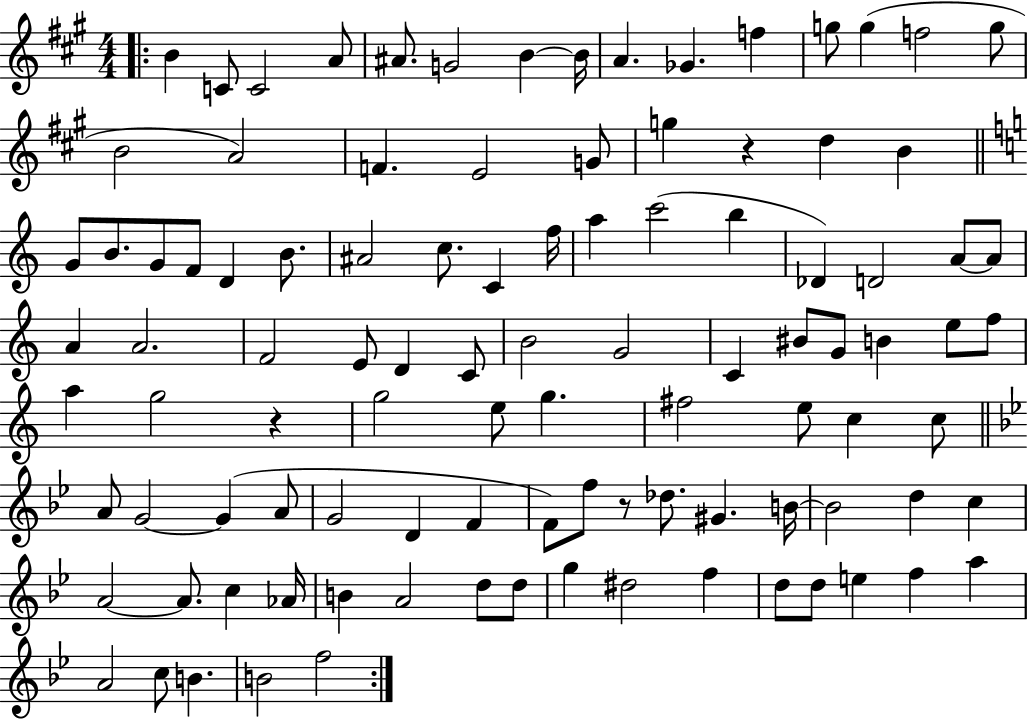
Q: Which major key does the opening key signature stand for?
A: A major